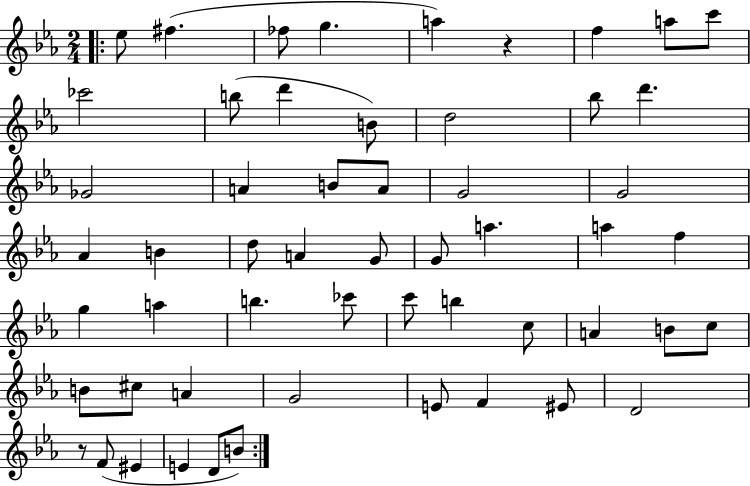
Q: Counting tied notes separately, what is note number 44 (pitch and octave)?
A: G4